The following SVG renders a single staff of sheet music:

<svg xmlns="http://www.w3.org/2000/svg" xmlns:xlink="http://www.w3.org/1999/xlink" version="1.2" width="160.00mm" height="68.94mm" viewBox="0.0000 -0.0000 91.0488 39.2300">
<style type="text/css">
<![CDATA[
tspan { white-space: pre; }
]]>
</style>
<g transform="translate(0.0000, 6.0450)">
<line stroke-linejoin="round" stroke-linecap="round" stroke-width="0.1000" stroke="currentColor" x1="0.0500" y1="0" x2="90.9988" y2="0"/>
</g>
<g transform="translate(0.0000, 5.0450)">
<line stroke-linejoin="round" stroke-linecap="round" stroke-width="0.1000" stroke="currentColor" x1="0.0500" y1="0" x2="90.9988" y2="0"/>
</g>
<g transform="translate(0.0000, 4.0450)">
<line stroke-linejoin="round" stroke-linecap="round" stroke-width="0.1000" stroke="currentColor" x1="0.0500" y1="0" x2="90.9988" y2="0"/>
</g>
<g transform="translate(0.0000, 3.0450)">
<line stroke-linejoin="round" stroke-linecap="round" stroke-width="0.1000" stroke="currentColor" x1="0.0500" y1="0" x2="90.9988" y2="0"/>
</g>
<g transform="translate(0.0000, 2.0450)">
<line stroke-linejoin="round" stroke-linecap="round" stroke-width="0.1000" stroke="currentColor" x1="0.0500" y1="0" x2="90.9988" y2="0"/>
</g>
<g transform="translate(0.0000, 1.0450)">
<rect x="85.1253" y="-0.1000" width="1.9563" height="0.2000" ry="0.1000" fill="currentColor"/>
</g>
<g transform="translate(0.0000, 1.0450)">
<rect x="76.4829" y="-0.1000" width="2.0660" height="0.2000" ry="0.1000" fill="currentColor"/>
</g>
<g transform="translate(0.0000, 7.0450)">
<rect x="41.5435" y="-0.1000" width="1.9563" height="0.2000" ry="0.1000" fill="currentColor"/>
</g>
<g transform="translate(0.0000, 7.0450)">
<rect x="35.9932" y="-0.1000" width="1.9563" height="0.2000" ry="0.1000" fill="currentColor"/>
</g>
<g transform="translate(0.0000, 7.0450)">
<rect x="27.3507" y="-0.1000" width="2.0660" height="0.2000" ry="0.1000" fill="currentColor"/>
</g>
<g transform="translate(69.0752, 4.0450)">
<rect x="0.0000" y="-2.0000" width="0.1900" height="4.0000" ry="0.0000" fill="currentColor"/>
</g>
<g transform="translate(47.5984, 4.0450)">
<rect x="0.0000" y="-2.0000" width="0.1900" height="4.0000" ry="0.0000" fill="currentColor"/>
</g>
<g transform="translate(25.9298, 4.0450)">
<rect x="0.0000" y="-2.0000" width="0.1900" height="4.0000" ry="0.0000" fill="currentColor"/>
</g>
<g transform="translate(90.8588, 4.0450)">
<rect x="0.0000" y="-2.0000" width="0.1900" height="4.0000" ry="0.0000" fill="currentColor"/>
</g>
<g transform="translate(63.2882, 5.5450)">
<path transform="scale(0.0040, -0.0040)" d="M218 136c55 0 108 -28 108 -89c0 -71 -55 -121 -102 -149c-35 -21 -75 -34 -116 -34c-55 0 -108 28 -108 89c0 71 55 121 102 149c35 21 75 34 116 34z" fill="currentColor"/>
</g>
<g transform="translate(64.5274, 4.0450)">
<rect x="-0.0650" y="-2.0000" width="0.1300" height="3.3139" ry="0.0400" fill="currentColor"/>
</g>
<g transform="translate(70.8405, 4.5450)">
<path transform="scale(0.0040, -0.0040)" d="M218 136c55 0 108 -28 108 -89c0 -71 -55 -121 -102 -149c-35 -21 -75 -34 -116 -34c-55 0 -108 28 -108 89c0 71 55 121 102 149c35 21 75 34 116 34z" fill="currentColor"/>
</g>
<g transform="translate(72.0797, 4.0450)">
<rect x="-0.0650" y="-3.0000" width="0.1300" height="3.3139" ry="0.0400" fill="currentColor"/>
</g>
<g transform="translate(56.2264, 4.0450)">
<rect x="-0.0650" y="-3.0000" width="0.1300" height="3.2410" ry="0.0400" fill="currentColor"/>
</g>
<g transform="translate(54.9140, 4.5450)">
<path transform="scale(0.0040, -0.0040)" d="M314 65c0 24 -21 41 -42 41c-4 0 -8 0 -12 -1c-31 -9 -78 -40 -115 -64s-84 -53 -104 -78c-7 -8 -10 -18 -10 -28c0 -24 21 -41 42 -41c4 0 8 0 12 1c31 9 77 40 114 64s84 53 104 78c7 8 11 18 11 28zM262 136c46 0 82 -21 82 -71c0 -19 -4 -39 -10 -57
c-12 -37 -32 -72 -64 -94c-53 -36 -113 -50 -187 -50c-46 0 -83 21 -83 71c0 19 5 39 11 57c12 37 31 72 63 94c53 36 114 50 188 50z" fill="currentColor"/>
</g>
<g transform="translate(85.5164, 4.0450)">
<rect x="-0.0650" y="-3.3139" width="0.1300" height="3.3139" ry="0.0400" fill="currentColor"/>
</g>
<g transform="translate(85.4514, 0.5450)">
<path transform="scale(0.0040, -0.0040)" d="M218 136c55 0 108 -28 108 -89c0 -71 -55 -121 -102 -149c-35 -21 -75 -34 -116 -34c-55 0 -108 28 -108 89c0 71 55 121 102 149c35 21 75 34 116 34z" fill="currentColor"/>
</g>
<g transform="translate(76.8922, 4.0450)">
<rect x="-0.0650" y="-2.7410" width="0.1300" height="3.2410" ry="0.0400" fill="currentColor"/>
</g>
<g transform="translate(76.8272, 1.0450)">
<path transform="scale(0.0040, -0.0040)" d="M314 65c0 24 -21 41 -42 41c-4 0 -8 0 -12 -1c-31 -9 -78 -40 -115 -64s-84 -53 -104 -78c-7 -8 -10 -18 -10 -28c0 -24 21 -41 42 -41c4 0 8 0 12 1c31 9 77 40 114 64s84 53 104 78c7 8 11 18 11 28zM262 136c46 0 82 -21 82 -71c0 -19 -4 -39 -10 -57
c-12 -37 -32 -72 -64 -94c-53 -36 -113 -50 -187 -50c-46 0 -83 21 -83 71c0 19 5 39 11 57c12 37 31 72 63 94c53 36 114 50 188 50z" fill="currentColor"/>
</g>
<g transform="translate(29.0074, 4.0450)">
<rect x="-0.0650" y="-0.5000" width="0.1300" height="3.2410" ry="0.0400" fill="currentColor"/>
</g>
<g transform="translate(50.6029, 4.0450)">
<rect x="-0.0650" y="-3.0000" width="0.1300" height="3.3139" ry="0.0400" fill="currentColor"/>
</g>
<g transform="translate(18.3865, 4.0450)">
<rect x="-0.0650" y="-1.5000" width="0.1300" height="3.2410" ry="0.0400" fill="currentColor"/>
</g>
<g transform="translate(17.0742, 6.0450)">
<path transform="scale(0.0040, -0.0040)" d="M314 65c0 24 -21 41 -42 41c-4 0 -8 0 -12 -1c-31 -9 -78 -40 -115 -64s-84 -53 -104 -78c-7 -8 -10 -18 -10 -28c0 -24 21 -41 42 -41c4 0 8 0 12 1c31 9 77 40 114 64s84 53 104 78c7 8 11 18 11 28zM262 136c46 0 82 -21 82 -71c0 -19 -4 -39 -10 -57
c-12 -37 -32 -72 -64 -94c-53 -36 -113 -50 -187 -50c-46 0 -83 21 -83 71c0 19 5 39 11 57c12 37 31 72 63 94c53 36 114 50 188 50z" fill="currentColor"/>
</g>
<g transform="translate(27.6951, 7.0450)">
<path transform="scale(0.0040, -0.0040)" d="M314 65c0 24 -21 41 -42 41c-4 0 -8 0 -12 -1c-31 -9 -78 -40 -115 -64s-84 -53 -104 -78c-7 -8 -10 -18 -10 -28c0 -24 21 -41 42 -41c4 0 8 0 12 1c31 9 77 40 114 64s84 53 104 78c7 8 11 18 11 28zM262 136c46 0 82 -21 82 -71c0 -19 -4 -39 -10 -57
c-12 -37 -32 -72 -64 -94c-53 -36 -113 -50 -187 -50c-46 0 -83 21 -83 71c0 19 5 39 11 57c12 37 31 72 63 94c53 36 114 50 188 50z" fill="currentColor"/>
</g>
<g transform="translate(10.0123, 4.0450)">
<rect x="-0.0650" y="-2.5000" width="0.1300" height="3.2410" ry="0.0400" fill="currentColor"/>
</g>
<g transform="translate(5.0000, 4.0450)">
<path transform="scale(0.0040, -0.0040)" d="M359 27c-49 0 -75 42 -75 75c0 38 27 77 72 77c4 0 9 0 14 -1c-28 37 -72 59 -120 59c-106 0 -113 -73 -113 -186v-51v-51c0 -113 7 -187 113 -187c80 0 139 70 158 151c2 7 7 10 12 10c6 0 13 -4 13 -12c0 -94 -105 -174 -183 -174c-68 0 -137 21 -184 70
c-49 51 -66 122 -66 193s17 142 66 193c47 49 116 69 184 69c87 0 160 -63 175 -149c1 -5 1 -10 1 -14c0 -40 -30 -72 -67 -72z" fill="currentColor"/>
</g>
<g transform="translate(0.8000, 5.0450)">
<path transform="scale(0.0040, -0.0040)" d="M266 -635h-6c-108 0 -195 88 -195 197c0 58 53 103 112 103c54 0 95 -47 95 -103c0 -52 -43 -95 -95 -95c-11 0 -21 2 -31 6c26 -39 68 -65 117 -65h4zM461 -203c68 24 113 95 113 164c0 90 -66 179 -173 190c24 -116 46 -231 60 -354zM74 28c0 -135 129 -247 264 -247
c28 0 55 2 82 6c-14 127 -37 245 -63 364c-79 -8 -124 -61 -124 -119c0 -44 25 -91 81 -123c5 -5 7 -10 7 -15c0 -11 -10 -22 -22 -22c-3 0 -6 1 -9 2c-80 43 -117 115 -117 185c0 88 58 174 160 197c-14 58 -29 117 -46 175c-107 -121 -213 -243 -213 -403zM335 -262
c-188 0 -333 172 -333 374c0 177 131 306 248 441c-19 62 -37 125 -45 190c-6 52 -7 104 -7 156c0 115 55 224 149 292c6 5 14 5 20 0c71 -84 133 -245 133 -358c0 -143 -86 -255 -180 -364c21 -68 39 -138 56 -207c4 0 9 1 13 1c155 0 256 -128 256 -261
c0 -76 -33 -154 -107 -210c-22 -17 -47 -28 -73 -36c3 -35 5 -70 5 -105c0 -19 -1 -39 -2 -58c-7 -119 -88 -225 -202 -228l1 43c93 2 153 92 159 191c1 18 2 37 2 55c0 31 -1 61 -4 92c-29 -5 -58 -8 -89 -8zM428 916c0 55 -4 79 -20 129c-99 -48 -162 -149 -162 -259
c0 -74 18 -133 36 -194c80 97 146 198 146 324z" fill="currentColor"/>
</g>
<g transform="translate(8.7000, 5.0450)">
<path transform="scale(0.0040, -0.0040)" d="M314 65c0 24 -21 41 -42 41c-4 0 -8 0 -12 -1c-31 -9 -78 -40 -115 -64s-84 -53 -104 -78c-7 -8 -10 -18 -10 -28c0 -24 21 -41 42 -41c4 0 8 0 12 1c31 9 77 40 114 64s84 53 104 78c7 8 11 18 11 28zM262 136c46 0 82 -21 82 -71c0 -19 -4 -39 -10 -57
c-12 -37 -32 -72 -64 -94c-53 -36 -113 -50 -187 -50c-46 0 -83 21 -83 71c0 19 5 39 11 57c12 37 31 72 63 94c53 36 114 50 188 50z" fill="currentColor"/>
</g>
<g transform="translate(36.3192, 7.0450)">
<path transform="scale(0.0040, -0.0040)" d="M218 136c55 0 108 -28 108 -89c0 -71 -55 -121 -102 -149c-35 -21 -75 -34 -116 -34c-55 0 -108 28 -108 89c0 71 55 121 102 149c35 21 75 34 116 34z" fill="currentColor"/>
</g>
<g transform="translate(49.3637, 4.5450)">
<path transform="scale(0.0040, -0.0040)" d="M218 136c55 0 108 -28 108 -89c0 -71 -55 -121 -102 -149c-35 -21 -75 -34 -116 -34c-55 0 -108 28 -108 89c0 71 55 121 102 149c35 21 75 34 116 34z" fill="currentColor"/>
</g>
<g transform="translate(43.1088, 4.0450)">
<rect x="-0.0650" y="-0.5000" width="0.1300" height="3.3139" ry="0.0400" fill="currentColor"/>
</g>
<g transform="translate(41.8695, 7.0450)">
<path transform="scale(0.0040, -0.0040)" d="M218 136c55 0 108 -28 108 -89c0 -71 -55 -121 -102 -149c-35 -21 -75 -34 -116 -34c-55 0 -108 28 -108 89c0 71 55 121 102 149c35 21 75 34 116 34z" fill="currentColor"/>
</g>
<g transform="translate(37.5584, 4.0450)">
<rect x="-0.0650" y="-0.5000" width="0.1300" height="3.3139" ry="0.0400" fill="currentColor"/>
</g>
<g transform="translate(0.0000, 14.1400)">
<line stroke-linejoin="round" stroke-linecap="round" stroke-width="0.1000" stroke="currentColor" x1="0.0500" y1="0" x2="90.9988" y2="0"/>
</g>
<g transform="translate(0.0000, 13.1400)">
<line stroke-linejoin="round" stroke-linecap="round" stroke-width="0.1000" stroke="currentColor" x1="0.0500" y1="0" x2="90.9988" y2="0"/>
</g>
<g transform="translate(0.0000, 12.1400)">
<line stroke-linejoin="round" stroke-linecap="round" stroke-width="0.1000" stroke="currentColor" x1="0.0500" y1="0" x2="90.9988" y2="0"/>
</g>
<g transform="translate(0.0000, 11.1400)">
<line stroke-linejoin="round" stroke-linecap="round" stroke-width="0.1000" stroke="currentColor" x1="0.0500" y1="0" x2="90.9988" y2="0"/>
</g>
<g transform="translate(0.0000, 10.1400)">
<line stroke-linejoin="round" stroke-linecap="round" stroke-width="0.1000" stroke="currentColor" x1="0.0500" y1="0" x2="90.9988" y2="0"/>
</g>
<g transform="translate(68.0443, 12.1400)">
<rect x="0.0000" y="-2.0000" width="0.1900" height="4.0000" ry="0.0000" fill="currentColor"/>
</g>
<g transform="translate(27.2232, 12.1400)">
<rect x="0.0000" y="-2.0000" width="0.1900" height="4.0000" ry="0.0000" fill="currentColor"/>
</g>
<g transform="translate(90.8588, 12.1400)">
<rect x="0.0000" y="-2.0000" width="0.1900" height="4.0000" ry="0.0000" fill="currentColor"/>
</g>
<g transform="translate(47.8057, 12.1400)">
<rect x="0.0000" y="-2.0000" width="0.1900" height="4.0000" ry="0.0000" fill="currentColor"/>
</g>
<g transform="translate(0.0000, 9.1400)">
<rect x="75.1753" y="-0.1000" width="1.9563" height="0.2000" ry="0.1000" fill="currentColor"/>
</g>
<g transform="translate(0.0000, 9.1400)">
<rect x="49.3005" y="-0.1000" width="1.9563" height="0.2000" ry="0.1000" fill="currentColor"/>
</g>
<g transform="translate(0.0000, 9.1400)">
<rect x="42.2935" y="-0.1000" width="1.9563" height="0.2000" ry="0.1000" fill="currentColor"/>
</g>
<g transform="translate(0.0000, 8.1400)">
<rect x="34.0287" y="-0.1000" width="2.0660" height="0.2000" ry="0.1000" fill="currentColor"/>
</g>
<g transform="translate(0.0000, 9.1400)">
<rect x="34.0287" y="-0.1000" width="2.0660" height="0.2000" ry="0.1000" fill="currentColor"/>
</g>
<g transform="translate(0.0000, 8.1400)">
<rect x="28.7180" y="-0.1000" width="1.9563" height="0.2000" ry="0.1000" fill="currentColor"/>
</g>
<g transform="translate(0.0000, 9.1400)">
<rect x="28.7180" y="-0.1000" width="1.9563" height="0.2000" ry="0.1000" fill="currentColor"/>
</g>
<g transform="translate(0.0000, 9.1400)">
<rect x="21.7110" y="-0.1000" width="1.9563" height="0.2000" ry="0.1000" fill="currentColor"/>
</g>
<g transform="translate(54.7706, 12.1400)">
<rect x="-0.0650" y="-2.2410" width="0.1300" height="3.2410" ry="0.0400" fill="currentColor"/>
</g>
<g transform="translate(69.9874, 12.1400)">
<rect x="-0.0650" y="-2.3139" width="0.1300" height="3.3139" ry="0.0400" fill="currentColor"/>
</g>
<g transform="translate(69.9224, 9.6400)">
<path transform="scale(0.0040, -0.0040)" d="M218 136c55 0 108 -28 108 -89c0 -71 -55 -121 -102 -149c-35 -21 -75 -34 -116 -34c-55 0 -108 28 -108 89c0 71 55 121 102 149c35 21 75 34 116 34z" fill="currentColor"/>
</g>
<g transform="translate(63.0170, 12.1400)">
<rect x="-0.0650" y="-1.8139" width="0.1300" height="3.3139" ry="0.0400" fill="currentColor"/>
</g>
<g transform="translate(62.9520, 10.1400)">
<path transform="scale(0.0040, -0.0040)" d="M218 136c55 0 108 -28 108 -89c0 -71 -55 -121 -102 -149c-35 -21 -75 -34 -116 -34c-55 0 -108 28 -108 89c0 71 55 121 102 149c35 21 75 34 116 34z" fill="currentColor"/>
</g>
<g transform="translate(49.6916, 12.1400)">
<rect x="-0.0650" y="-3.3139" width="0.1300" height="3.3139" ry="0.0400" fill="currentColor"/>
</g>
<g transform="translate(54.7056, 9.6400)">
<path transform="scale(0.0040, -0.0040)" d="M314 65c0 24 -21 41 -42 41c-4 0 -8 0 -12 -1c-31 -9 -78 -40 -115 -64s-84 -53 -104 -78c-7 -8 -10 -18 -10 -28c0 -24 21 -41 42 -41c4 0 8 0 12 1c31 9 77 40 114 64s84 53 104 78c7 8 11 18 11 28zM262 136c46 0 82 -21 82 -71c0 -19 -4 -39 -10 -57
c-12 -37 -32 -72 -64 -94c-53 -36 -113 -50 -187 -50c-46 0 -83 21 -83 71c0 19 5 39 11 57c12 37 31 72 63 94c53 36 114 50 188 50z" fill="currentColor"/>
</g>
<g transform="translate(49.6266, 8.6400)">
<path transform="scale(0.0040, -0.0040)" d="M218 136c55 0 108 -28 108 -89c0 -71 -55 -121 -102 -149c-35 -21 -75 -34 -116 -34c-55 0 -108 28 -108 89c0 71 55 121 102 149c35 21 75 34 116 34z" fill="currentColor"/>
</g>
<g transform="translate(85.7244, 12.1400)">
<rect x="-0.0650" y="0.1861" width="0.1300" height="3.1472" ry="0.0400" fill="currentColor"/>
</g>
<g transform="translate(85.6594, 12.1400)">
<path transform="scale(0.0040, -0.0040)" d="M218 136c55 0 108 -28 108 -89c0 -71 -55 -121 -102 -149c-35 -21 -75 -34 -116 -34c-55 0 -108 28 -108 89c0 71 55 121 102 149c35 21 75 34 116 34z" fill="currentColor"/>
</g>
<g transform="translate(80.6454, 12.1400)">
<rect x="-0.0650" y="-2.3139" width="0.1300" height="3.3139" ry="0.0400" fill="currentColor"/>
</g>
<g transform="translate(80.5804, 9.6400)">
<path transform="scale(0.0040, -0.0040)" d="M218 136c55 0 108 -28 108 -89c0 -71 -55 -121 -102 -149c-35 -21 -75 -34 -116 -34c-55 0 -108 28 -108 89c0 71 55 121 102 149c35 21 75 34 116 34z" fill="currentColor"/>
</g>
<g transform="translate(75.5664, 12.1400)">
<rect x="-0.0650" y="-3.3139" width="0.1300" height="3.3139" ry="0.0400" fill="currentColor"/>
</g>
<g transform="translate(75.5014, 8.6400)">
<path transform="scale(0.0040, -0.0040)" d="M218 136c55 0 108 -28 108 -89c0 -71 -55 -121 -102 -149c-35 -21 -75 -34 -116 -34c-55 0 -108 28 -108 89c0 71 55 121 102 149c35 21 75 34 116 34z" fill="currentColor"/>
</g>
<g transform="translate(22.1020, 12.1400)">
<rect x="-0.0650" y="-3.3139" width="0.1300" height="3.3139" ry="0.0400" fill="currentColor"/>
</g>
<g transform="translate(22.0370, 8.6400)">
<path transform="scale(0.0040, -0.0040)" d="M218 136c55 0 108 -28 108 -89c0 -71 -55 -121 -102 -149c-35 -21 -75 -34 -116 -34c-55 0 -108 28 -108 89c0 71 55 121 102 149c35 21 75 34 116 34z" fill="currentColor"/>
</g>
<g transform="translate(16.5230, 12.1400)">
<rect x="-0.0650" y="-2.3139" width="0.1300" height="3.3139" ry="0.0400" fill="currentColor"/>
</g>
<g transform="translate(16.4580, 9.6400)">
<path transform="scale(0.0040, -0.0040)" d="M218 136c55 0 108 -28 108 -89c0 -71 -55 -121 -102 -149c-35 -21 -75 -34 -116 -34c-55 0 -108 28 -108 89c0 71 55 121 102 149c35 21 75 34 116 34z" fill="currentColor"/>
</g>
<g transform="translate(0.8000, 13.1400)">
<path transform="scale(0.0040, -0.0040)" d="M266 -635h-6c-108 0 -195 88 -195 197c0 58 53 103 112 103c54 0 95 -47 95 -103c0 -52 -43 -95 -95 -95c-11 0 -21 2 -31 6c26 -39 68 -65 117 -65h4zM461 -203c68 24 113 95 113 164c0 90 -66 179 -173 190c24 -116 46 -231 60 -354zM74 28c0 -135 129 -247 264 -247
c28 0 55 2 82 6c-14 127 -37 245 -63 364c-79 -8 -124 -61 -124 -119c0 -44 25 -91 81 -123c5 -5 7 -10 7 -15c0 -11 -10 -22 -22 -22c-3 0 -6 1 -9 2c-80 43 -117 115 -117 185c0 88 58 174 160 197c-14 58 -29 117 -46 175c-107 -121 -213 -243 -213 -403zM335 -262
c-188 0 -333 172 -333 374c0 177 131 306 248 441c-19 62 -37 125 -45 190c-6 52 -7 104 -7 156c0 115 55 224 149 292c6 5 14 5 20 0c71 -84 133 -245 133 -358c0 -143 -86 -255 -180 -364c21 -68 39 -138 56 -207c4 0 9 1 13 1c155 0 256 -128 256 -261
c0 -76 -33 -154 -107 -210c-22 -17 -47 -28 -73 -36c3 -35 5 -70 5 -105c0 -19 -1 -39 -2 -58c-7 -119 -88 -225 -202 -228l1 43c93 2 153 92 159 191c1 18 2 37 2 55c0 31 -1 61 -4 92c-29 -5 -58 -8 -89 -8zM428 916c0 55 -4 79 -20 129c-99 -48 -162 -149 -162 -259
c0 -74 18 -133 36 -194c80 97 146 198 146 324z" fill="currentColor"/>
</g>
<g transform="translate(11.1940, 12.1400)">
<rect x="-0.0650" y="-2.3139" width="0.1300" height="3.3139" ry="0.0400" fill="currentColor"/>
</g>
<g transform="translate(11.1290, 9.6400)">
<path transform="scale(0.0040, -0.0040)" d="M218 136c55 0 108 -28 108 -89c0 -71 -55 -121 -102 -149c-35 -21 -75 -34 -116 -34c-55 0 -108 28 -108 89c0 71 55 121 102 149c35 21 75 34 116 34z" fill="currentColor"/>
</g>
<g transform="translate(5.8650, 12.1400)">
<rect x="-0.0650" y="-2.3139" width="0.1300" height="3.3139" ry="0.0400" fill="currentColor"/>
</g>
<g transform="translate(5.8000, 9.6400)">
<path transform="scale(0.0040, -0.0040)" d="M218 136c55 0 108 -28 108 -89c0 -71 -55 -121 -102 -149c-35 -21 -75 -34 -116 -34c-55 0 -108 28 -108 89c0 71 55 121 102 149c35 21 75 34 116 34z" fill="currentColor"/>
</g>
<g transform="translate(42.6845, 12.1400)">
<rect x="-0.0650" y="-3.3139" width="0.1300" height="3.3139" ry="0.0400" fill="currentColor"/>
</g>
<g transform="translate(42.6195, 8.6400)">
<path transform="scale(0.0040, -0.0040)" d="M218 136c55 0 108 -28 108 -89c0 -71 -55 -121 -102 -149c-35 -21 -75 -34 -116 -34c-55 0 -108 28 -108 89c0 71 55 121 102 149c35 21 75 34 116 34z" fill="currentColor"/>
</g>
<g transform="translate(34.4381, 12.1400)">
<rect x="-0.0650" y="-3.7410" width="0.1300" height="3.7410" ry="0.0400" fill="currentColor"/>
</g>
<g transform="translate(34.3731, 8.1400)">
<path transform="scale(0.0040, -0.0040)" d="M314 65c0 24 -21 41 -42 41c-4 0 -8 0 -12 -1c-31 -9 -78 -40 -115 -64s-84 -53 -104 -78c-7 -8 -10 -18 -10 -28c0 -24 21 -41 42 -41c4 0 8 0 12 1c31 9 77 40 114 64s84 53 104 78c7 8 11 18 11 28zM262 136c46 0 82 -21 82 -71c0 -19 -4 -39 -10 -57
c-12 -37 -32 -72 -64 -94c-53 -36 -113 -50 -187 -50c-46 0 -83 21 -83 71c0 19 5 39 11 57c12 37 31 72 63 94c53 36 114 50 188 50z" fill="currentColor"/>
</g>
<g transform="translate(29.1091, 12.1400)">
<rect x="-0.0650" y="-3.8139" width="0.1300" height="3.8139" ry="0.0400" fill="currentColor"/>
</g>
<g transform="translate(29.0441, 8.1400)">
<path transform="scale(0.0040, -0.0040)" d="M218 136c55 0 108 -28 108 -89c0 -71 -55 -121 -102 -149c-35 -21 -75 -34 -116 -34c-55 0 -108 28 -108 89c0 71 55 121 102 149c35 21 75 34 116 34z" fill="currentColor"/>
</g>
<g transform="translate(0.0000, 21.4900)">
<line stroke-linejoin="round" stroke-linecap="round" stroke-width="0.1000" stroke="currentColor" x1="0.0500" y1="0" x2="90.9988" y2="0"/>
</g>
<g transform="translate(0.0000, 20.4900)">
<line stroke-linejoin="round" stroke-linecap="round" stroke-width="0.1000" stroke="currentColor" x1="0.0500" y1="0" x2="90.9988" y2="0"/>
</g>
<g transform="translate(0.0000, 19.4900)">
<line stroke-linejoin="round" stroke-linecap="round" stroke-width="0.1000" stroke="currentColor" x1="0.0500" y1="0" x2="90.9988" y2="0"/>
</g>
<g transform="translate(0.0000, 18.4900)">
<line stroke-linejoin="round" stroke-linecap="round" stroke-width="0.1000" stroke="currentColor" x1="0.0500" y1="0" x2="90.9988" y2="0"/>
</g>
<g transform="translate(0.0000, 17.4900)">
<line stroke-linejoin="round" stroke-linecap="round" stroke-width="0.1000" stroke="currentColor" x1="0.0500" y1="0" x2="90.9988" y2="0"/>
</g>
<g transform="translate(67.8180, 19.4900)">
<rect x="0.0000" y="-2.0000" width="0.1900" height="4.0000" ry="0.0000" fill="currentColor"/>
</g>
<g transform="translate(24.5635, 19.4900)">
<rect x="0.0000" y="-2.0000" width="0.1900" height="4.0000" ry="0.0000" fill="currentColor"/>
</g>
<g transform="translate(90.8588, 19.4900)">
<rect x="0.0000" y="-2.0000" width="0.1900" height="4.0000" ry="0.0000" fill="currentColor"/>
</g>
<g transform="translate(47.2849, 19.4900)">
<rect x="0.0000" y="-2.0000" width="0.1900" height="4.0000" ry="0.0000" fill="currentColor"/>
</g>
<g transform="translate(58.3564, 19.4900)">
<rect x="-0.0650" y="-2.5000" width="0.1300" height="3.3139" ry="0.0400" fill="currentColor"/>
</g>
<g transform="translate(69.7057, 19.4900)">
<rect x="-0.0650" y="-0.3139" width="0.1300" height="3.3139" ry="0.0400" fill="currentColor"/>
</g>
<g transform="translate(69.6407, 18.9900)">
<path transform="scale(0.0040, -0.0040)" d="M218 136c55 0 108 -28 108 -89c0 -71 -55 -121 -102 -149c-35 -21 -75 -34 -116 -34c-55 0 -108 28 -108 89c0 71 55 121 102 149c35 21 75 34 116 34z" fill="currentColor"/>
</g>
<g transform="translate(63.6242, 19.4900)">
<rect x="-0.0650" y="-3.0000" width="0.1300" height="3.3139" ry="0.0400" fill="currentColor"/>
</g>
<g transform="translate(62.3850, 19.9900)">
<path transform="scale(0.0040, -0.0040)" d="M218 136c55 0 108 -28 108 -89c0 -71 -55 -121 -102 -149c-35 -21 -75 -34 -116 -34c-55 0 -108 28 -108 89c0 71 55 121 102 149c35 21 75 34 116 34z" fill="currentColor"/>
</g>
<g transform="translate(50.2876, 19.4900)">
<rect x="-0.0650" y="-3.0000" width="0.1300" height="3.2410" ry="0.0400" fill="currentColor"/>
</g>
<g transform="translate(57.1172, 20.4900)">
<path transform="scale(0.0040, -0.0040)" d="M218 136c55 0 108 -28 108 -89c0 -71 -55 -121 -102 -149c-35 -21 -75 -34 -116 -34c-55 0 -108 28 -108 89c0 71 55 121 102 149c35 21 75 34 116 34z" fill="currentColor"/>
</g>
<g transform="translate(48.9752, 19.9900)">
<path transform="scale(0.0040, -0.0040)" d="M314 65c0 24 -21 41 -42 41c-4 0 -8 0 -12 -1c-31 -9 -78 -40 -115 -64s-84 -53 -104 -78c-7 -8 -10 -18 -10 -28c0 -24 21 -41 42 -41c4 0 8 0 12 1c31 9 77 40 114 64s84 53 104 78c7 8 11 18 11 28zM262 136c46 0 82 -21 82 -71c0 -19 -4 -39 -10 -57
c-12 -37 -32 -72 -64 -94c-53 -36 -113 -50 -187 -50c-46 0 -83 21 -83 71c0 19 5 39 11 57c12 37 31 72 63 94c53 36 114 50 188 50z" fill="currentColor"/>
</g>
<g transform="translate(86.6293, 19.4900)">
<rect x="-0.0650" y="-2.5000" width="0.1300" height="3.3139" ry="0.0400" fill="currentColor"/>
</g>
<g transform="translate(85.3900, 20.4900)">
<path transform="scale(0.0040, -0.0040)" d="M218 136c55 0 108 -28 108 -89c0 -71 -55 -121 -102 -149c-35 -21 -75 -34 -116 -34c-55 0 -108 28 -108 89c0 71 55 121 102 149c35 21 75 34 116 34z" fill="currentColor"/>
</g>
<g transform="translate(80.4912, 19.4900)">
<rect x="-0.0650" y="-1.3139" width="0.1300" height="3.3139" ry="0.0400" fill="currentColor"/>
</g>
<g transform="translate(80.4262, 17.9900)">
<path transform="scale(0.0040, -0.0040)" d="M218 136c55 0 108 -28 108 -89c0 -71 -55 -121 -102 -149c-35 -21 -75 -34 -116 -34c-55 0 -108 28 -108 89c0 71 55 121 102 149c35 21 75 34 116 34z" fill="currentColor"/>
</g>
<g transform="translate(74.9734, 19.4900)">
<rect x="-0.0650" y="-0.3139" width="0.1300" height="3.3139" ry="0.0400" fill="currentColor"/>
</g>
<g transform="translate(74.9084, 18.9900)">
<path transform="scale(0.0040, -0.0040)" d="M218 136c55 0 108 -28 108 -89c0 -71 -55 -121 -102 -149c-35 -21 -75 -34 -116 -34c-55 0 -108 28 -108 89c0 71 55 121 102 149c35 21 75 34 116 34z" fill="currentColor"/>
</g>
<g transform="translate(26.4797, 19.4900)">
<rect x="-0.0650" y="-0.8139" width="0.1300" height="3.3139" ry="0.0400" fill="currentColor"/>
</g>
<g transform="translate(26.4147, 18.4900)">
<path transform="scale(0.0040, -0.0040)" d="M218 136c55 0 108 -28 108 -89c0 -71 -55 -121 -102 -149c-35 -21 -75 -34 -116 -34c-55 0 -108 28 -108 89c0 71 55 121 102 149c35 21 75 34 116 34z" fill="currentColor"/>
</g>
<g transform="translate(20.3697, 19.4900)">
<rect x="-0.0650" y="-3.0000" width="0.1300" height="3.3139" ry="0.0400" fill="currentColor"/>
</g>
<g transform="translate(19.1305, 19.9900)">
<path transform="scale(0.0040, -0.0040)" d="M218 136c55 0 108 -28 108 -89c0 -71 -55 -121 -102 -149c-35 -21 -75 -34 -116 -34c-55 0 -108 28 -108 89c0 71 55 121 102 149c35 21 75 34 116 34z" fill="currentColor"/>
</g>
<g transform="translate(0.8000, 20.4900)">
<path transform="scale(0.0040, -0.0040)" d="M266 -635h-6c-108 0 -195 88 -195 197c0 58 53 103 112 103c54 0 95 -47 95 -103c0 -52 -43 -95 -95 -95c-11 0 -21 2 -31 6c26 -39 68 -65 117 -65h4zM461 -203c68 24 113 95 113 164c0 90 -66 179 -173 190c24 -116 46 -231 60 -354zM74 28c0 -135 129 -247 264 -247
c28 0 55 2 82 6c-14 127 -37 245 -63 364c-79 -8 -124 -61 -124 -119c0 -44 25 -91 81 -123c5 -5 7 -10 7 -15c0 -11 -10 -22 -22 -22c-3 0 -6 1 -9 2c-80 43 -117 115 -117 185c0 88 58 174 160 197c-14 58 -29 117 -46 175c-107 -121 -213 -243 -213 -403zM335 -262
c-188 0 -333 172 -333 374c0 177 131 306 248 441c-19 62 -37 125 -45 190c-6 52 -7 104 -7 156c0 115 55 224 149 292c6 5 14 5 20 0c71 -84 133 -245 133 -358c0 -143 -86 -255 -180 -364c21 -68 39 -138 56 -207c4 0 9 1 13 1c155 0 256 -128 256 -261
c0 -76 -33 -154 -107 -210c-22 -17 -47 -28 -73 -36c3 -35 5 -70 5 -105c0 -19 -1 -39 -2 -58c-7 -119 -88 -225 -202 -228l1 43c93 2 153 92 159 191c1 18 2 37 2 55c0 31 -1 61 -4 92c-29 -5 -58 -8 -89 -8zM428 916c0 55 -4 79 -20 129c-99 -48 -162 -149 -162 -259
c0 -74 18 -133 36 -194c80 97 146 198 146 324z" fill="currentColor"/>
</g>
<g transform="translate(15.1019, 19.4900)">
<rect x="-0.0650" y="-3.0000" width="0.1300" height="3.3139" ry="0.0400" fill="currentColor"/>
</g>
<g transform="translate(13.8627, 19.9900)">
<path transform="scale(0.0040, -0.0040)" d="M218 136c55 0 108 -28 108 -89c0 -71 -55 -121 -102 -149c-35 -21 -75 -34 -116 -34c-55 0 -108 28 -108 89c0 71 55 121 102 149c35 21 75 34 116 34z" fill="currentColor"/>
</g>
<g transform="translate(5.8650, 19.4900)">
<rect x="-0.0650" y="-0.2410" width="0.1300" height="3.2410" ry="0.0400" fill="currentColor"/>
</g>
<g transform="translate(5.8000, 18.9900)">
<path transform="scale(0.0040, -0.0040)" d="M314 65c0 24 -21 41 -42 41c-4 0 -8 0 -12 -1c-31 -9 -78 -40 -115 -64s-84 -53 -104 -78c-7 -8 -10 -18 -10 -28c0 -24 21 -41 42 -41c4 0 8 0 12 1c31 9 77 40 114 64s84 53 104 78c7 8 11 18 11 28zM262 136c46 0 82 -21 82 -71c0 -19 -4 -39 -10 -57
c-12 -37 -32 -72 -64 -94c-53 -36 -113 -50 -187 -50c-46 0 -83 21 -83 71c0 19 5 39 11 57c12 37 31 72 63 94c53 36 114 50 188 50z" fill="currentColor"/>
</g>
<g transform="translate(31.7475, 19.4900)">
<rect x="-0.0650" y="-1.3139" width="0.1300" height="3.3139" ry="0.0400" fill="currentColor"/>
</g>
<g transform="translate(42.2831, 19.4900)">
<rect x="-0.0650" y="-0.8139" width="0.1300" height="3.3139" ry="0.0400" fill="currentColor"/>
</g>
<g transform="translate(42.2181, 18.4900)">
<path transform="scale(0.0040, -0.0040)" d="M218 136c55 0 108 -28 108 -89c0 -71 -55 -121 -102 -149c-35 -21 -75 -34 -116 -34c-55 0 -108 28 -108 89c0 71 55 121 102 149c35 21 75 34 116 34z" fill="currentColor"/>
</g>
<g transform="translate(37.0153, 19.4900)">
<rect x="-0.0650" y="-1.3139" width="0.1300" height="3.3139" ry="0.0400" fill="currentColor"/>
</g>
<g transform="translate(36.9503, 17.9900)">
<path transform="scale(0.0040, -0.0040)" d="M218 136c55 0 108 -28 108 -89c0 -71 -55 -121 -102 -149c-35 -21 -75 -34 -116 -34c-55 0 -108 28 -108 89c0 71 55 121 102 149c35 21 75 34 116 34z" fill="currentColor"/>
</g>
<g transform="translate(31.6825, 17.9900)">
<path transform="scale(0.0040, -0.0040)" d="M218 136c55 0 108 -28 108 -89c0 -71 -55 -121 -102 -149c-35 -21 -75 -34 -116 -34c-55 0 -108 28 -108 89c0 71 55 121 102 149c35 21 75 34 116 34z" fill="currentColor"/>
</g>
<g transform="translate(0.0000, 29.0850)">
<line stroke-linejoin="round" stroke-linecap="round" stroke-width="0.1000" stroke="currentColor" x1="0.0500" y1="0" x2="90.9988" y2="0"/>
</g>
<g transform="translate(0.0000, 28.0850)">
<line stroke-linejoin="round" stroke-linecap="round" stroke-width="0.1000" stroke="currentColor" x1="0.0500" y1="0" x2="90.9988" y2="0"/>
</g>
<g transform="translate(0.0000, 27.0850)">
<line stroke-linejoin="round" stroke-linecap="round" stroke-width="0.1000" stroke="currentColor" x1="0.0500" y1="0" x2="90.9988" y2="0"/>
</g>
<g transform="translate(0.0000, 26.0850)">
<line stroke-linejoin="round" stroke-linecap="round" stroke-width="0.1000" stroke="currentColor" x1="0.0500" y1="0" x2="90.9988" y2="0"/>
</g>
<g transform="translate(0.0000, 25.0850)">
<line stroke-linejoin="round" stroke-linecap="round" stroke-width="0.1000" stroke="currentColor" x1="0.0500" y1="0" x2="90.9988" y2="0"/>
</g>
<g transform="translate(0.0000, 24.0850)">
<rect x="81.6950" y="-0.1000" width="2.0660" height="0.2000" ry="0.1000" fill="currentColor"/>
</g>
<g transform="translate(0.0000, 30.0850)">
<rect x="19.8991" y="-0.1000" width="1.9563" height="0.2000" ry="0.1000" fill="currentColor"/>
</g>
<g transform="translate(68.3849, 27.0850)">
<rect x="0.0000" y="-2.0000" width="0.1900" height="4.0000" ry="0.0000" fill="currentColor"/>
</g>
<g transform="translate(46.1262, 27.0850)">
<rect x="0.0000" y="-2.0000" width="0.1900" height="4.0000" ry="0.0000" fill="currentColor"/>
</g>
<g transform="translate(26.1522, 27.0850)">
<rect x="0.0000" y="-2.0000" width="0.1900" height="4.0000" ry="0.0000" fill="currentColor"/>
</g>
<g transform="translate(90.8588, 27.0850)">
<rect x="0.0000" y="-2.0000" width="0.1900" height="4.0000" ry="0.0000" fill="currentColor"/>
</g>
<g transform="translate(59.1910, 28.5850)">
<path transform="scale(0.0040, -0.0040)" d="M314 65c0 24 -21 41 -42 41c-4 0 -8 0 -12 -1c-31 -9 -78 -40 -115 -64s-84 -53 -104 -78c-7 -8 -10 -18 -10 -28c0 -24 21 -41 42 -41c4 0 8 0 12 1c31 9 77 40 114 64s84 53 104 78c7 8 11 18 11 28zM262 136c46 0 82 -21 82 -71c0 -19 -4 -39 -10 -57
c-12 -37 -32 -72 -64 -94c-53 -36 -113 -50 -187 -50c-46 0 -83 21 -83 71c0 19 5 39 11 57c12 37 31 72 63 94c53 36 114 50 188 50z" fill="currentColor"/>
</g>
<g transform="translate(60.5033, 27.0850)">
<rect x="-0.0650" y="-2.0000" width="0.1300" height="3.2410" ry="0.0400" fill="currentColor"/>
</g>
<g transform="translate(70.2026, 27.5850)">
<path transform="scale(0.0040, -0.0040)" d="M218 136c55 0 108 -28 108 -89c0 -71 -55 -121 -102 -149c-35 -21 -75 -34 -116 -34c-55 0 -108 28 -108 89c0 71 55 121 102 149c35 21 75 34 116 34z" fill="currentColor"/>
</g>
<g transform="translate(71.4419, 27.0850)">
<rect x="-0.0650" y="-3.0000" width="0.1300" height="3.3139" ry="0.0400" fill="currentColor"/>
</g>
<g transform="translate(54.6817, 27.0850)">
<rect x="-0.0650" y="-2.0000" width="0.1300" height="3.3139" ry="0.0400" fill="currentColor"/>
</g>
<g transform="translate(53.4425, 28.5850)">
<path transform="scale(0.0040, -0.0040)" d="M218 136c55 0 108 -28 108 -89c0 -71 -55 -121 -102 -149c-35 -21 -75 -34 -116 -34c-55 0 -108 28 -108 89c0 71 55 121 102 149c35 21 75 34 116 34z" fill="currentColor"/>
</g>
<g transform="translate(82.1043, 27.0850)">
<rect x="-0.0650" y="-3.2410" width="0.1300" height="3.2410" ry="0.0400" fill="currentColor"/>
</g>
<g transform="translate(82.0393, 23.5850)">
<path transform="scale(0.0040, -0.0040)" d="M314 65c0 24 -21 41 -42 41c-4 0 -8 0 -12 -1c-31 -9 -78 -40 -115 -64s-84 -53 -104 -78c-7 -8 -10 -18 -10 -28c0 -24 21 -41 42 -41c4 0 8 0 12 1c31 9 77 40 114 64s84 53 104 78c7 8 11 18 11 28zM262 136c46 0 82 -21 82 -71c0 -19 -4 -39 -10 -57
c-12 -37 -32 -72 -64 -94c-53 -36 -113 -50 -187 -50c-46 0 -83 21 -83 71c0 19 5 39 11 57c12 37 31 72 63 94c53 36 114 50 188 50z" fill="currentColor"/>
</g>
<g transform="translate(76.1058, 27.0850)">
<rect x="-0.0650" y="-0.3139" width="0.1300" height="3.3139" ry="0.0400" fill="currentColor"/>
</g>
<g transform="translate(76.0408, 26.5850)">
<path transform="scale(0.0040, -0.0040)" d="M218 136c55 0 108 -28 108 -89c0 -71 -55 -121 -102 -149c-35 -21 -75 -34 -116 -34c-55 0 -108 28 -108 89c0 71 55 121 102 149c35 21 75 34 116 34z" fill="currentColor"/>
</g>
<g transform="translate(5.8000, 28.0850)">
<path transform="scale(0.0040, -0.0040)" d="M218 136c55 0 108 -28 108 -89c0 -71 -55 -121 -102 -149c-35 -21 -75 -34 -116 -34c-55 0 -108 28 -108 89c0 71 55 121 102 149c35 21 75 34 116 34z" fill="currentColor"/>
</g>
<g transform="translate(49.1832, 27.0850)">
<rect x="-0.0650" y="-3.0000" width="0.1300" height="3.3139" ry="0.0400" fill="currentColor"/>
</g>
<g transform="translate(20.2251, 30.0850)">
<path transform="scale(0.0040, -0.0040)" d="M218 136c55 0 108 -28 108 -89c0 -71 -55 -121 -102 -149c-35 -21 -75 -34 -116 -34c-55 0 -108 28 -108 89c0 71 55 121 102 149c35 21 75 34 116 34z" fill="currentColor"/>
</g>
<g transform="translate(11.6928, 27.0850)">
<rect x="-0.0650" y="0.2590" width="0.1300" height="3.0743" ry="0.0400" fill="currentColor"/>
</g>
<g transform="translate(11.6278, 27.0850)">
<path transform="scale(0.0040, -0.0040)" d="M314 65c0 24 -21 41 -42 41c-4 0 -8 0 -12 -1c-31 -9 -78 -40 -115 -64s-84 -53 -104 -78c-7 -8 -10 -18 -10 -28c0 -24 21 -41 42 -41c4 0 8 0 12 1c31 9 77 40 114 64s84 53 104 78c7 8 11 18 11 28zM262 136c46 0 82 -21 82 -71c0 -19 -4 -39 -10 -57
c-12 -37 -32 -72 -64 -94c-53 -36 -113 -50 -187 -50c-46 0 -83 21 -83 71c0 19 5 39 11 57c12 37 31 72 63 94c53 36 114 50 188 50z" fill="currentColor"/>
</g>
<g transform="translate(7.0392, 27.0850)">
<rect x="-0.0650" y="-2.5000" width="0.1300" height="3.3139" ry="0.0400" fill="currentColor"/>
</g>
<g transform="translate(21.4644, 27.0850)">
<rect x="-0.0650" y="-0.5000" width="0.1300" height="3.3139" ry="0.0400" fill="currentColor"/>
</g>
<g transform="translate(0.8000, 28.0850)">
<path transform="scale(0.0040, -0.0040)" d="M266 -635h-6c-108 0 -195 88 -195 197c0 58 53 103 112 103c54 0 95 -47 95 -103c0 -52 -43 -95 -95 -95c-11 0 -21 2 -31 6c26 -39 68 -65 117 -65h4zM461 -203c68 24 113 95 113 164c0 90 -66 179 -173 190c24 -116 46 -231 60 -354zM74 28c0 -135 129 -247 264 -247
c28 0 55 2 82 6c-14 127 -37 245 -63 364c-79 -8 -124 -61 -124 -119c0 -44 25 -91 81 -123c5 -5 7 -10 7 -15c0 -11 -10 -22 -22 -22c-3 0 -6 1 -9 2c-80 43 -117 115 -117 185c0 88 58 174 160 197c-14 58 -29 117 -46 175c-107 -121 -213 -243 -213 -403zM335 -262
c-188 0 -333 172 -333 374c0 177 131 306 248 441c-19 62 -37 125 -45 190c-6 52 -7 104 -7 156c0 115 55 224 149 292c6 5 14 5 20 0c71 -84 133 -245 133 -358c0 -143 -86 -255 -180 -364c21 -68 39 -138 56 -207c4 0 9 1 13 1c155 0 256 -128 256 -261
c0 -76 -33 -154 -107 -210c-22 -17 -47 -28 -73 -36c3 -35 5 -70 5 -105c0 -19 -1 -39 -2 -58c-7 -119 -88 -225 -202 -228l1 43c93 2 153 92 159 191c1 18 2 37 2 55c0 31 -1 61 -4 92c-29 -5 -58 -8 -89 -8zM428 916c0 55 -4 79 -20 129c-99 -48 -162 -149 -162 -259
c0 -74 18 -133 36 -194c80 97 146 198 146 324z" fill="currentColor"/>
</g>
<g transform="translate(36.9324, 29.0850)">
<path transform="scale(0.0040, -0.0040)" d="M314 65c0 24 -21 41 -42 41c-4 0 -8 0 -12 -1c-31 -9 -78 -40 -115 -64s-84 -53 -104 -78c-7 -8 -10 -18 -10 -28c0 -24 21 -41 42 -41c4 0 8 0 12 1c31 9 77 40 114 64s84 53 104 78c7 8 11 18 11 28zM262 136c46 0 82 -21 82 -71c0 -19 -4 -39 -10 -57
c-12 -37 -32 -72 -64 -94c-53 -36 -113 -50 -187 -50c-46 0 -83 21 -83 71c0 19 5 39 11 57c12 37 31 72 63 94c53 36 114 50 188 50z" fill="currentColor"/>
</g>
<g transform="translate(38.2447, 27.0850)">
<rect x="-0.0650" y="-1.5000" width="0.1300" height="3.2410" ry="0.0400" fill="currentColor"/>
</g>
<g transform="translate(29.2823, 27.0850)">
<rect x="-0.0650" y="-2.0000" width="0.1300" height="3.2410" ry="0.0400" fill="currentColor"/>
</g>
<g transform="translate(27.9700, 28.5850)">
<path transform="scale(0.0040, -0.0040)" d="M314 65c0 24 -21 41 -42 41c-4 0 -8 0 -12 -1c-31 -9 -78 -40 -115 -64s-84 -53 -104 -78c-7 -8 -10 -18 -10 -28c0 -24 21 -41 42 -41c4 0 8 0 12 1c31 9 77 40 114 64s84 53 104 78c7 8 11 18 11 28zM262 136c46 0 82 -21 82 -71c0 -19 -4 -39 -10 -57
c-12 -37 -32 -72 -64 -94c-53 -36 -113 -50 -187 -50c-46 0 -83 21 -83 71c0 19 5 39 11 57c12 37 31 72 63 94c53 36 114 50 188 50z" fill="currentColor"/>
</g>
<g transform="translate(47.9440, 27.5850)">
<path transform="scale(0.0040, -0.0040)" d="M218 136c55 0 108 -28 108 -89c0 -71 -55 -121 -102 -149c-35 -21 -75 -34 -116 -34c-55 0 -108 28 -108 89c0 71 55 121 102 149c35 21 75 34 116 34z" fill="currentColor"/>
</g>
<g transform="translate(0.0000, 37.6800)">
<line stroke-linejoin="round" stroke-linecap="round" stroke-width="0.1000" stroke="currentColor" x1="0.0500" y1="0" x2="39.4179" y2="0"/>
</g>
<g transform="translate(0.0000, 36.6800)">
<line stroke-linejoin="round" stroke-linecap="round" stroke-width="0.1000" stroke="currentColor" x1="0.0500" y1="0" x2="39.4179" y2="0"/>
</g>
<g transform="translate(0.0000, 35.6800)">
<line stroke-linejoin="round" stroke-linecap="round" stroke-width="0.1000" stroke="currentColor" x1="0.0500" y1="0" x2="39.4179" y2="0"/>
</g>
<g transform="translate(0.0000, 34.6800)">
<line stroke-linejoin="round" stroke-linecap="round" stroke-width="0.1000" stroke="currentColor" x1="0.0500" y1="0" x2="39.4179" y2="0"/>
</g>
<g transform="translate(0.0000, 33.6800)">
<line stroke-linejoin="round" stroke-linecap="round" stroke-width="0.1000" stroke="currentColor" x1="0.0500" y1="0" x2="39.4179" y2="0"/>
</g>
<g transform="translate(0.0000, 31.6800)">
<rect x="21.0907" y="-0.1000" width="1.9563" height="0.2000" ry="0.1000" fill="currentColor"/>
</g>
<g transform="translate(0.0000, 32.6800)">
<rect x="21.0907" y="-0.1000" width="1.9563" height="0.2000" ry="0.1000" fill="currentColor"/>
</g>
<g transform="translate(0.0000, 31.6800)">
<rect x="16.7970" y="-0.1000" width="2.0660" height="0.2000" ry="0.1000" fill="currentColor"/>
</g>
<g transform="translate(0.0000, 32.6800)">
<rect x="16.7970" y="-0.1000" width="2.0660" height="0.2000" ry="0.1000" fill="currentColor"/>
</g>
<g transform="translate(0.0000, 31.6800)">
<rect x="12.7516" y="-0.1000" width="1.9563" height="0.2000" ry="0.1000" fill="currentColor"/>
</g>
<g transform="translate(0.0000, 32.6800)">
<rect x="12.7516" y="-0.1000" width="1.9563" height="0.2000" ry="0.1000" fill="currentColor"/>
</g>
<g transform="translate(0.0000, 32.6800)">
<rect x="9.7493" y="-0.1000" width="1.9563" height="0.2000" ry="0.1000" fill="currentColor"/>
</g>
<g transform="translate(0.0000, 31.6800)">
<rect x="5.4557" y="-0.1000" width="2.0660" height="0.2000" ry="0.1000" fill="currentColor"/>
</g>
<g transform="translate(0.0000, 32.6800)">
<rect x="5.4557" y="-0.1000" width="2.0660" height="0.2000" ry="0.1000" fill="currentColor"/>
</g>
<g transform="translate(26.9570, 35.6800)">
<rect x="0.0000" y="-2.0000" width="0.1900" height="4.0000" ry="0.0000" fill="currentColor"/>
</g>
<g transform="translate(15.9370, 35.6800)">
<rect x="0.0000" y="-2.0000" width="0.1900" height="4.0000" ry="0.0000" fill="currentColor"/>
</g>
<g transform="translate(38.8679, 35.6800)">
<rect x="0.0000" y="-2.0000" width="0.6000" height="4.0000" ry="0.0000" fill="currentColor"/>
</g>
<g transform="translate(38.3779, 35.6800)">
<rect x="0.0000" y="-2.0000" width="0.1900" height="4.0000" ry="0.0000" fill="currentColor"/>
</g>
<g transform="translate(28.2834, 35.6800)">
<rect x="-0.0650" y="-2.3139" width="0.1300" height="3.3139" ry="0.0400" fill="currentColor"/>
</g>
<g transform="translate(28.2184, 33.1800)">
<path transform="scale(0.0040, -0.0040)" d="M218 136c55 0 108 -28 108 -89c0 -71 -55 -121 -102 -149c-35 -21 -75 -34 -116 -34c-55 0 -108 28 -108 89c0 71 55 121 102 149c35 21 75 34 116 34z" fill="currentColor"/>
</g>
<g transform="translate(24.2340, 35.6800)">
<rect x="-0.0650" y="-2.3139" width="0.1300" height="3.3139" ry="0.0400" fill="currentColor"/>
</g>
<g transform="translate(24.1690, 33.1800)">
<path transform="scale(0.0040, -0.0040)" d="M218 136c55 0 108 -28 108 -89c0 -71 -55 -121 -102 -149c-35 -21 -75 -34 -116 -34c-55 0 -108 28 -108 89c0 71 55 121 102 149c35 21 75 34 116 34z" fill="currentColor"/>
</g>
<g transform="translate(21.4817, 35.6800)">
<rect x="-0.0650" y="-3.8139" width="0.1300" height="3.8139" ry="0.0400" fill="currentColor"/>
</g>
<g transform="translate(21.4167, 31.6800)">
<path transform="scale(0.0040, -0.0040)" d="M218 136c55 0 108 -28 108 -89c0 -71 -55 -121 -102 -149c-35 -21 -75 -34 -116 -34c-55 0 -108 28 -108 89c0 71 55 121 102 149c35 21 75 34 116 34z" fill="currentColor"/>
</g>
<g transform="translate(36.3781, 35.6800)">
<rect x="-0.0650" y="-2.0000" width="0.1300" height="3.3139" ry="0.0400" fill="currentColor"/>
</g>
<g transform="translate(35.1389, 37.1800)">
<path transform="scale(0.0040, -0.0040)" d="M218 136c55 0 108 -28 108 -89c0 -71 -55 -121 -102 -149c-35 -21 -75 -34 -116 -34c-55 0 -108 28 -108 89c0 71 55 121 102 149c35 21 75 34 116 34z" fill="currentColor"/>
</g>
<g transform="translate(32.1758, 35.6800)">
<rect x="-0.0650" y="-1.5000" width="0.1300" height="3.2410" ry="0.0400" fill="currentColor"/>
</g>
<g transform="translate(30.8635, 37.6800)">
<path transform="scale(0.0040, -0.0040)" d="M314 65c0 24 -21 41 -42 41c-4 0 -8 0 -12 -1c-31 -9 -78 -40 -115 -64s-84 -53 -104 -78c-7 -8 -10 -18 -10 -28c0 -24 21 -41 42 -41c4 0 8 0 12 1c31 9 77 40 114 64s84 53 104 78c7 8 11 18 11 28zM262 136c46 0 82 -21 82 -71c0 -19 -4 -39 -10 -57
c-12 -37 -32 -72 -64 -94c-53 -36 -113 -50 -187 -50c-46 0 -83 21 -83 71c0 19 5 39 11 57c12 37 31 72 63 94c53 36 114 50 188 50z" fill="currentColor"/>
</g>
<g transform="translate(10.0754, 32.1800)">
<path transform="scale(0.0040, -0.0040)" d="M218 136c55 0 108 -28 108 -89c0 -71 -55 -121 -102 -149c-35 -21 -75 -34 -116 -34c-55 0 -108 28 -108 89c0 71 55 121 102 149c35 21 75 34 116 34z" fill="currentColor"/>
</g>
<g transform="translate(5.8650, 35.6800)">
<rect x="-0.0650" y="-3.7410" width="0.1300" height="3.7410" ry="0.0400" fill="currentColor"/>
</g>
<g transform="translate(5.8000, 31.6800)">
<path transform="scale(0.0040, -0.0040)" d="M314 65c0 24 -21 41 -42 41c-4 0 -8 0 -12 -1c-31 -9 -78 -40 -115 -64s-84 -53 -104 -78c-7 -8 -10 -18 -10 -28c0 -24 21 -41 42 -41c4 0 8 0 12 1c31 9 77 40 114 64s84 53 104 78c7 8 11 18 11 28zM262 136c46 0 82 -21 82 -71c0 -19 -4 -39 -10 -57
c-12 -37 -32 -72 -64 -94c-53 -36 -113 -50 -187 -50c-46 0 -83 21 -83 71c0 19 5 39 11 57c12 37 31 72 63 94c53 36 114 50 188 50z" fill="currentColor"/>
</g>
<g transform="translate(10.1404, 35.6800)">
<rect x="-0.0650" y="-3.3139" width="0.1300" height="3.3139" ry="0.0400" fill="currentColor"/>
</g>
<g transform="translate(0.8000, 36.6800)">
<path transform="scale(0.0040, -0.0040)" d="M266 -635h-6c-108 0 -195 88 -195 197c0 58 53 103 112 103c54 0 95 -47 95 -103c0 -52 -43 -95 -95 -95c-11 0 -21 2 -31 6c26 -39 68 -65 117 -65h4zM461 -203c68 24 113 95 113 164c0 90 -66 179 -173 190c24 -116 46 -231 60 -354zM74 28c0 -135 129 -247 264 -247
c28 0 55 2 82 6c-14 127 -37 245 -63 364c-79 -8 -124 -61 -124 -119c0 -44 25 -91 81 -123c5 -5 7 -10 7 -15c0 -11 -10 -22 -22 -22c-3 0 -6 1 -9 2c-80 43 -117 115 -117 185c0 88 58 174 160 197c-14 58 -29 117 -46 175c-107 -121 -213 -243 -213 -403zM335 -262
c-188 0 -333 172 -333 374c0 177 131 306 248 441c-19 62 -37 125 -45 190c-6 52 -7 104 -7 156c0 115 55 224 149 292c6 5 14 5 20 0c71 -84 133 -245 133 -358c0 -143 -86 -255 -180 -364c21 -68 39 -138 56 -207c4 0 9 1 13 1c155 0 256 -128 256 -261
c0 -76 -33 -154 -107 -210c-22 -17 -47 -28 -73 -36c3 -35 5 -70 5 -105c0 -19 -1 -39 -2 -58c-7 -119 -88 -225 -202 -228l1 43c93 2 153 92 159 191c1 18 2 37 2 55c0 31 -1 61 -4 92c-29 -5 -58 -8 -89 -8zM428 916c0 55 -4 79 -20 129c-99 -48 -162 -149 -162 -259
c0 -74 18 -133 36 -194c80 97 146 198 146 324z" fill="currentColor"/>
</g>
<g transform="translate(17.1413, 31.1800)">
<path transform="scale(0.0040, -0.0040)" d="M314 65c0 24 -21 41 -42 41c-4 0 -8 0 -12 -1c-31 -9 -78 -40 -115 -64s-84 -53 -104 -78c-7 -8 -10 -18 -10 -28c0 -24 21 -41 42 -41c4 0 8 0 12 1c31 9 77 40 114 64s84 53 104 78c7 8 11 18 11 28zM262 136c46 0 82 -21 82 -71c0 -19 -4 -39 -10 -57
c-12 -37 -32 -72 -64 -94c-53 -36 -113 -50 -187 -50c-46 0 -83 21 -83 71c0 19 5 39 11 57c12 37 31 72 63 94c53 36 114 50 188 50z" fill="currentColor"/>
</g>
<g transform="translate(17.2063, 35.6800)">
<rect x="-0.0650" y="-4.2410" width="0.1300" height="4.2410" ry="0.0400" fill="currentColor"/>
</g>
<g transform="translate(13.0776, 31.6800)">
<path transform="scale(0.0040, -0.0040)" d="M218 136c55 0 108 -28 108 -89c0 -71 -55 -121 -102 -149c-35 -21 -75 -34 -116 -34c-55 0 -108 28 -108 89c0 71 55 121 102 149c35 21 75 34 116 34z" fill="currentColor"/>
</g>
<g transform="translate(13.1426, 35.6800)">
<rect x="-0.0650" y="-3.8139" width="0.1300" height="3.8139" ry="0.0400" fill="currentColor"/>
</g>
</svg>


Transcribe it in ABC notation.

X:1
T:
M:C
L:1/8
K:C
G4 E4 | C4 C2 C2 | A2 A4 F2 | A2 a4 b2 |
g2 g2 g2 b2 | c'2 c'4 b2 | b2 g4 f2 | g2 b2 g2 B2 |
c4 A2 A2 | d2 e2 e2 d2 | A4 G2 A2 | c2 c2 e2 G2 |
G2 B4 C2 | F4 E4 | A2 F2 F4 | A2 c2 b4 |
c'4 b2 c'2 | d'4 c'2 g2 | g2 E4 F2 |]